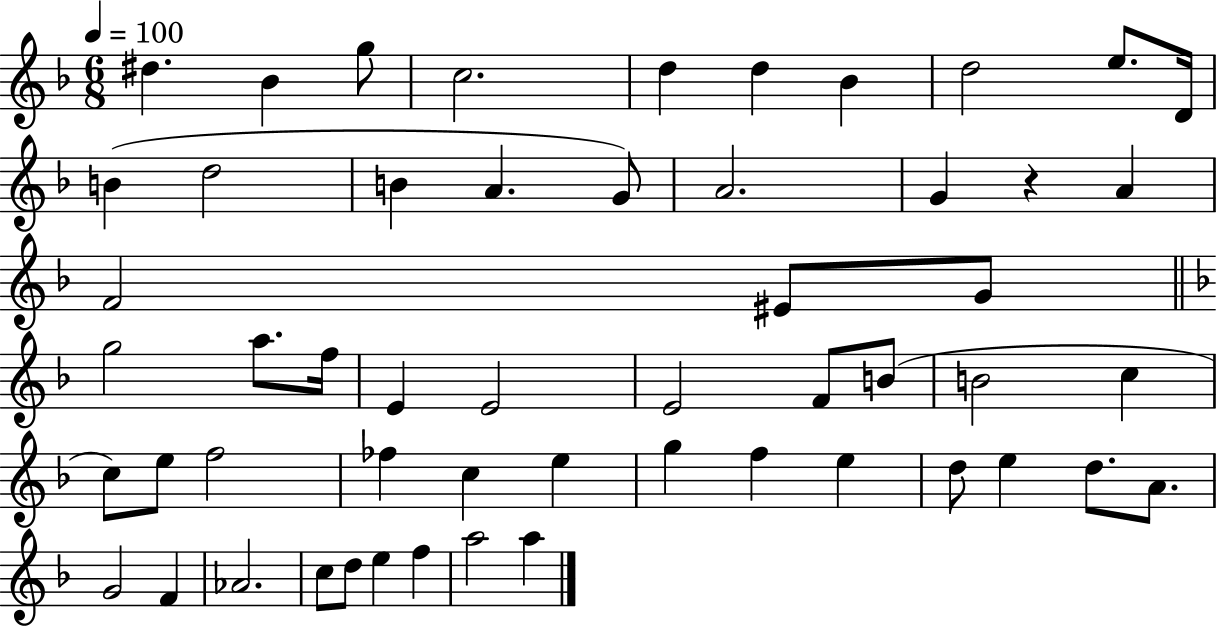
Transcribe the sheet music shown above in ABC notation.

X:1
T:
M:6/8
L:1/8
Q:1/4=100
K:F
^d3 B2 g | c6 | d2 d2 B2 | d4 e3/2 D/2 |
(=B2 d4 | =B2 A3 G) | A6 | G2 z2 A2 |
F4 ^E G ||
K:Dm
g4 a3/2 f/2 | E2 E4 | E4 F (=B | =B4 c2 |
c) e f4 | _f2 c2 e2 | g2 f2 e2 | d e2 d3/2 A3/2 |
G4 F2 | _A6 | c d e2 f2 | a4 a2 |]